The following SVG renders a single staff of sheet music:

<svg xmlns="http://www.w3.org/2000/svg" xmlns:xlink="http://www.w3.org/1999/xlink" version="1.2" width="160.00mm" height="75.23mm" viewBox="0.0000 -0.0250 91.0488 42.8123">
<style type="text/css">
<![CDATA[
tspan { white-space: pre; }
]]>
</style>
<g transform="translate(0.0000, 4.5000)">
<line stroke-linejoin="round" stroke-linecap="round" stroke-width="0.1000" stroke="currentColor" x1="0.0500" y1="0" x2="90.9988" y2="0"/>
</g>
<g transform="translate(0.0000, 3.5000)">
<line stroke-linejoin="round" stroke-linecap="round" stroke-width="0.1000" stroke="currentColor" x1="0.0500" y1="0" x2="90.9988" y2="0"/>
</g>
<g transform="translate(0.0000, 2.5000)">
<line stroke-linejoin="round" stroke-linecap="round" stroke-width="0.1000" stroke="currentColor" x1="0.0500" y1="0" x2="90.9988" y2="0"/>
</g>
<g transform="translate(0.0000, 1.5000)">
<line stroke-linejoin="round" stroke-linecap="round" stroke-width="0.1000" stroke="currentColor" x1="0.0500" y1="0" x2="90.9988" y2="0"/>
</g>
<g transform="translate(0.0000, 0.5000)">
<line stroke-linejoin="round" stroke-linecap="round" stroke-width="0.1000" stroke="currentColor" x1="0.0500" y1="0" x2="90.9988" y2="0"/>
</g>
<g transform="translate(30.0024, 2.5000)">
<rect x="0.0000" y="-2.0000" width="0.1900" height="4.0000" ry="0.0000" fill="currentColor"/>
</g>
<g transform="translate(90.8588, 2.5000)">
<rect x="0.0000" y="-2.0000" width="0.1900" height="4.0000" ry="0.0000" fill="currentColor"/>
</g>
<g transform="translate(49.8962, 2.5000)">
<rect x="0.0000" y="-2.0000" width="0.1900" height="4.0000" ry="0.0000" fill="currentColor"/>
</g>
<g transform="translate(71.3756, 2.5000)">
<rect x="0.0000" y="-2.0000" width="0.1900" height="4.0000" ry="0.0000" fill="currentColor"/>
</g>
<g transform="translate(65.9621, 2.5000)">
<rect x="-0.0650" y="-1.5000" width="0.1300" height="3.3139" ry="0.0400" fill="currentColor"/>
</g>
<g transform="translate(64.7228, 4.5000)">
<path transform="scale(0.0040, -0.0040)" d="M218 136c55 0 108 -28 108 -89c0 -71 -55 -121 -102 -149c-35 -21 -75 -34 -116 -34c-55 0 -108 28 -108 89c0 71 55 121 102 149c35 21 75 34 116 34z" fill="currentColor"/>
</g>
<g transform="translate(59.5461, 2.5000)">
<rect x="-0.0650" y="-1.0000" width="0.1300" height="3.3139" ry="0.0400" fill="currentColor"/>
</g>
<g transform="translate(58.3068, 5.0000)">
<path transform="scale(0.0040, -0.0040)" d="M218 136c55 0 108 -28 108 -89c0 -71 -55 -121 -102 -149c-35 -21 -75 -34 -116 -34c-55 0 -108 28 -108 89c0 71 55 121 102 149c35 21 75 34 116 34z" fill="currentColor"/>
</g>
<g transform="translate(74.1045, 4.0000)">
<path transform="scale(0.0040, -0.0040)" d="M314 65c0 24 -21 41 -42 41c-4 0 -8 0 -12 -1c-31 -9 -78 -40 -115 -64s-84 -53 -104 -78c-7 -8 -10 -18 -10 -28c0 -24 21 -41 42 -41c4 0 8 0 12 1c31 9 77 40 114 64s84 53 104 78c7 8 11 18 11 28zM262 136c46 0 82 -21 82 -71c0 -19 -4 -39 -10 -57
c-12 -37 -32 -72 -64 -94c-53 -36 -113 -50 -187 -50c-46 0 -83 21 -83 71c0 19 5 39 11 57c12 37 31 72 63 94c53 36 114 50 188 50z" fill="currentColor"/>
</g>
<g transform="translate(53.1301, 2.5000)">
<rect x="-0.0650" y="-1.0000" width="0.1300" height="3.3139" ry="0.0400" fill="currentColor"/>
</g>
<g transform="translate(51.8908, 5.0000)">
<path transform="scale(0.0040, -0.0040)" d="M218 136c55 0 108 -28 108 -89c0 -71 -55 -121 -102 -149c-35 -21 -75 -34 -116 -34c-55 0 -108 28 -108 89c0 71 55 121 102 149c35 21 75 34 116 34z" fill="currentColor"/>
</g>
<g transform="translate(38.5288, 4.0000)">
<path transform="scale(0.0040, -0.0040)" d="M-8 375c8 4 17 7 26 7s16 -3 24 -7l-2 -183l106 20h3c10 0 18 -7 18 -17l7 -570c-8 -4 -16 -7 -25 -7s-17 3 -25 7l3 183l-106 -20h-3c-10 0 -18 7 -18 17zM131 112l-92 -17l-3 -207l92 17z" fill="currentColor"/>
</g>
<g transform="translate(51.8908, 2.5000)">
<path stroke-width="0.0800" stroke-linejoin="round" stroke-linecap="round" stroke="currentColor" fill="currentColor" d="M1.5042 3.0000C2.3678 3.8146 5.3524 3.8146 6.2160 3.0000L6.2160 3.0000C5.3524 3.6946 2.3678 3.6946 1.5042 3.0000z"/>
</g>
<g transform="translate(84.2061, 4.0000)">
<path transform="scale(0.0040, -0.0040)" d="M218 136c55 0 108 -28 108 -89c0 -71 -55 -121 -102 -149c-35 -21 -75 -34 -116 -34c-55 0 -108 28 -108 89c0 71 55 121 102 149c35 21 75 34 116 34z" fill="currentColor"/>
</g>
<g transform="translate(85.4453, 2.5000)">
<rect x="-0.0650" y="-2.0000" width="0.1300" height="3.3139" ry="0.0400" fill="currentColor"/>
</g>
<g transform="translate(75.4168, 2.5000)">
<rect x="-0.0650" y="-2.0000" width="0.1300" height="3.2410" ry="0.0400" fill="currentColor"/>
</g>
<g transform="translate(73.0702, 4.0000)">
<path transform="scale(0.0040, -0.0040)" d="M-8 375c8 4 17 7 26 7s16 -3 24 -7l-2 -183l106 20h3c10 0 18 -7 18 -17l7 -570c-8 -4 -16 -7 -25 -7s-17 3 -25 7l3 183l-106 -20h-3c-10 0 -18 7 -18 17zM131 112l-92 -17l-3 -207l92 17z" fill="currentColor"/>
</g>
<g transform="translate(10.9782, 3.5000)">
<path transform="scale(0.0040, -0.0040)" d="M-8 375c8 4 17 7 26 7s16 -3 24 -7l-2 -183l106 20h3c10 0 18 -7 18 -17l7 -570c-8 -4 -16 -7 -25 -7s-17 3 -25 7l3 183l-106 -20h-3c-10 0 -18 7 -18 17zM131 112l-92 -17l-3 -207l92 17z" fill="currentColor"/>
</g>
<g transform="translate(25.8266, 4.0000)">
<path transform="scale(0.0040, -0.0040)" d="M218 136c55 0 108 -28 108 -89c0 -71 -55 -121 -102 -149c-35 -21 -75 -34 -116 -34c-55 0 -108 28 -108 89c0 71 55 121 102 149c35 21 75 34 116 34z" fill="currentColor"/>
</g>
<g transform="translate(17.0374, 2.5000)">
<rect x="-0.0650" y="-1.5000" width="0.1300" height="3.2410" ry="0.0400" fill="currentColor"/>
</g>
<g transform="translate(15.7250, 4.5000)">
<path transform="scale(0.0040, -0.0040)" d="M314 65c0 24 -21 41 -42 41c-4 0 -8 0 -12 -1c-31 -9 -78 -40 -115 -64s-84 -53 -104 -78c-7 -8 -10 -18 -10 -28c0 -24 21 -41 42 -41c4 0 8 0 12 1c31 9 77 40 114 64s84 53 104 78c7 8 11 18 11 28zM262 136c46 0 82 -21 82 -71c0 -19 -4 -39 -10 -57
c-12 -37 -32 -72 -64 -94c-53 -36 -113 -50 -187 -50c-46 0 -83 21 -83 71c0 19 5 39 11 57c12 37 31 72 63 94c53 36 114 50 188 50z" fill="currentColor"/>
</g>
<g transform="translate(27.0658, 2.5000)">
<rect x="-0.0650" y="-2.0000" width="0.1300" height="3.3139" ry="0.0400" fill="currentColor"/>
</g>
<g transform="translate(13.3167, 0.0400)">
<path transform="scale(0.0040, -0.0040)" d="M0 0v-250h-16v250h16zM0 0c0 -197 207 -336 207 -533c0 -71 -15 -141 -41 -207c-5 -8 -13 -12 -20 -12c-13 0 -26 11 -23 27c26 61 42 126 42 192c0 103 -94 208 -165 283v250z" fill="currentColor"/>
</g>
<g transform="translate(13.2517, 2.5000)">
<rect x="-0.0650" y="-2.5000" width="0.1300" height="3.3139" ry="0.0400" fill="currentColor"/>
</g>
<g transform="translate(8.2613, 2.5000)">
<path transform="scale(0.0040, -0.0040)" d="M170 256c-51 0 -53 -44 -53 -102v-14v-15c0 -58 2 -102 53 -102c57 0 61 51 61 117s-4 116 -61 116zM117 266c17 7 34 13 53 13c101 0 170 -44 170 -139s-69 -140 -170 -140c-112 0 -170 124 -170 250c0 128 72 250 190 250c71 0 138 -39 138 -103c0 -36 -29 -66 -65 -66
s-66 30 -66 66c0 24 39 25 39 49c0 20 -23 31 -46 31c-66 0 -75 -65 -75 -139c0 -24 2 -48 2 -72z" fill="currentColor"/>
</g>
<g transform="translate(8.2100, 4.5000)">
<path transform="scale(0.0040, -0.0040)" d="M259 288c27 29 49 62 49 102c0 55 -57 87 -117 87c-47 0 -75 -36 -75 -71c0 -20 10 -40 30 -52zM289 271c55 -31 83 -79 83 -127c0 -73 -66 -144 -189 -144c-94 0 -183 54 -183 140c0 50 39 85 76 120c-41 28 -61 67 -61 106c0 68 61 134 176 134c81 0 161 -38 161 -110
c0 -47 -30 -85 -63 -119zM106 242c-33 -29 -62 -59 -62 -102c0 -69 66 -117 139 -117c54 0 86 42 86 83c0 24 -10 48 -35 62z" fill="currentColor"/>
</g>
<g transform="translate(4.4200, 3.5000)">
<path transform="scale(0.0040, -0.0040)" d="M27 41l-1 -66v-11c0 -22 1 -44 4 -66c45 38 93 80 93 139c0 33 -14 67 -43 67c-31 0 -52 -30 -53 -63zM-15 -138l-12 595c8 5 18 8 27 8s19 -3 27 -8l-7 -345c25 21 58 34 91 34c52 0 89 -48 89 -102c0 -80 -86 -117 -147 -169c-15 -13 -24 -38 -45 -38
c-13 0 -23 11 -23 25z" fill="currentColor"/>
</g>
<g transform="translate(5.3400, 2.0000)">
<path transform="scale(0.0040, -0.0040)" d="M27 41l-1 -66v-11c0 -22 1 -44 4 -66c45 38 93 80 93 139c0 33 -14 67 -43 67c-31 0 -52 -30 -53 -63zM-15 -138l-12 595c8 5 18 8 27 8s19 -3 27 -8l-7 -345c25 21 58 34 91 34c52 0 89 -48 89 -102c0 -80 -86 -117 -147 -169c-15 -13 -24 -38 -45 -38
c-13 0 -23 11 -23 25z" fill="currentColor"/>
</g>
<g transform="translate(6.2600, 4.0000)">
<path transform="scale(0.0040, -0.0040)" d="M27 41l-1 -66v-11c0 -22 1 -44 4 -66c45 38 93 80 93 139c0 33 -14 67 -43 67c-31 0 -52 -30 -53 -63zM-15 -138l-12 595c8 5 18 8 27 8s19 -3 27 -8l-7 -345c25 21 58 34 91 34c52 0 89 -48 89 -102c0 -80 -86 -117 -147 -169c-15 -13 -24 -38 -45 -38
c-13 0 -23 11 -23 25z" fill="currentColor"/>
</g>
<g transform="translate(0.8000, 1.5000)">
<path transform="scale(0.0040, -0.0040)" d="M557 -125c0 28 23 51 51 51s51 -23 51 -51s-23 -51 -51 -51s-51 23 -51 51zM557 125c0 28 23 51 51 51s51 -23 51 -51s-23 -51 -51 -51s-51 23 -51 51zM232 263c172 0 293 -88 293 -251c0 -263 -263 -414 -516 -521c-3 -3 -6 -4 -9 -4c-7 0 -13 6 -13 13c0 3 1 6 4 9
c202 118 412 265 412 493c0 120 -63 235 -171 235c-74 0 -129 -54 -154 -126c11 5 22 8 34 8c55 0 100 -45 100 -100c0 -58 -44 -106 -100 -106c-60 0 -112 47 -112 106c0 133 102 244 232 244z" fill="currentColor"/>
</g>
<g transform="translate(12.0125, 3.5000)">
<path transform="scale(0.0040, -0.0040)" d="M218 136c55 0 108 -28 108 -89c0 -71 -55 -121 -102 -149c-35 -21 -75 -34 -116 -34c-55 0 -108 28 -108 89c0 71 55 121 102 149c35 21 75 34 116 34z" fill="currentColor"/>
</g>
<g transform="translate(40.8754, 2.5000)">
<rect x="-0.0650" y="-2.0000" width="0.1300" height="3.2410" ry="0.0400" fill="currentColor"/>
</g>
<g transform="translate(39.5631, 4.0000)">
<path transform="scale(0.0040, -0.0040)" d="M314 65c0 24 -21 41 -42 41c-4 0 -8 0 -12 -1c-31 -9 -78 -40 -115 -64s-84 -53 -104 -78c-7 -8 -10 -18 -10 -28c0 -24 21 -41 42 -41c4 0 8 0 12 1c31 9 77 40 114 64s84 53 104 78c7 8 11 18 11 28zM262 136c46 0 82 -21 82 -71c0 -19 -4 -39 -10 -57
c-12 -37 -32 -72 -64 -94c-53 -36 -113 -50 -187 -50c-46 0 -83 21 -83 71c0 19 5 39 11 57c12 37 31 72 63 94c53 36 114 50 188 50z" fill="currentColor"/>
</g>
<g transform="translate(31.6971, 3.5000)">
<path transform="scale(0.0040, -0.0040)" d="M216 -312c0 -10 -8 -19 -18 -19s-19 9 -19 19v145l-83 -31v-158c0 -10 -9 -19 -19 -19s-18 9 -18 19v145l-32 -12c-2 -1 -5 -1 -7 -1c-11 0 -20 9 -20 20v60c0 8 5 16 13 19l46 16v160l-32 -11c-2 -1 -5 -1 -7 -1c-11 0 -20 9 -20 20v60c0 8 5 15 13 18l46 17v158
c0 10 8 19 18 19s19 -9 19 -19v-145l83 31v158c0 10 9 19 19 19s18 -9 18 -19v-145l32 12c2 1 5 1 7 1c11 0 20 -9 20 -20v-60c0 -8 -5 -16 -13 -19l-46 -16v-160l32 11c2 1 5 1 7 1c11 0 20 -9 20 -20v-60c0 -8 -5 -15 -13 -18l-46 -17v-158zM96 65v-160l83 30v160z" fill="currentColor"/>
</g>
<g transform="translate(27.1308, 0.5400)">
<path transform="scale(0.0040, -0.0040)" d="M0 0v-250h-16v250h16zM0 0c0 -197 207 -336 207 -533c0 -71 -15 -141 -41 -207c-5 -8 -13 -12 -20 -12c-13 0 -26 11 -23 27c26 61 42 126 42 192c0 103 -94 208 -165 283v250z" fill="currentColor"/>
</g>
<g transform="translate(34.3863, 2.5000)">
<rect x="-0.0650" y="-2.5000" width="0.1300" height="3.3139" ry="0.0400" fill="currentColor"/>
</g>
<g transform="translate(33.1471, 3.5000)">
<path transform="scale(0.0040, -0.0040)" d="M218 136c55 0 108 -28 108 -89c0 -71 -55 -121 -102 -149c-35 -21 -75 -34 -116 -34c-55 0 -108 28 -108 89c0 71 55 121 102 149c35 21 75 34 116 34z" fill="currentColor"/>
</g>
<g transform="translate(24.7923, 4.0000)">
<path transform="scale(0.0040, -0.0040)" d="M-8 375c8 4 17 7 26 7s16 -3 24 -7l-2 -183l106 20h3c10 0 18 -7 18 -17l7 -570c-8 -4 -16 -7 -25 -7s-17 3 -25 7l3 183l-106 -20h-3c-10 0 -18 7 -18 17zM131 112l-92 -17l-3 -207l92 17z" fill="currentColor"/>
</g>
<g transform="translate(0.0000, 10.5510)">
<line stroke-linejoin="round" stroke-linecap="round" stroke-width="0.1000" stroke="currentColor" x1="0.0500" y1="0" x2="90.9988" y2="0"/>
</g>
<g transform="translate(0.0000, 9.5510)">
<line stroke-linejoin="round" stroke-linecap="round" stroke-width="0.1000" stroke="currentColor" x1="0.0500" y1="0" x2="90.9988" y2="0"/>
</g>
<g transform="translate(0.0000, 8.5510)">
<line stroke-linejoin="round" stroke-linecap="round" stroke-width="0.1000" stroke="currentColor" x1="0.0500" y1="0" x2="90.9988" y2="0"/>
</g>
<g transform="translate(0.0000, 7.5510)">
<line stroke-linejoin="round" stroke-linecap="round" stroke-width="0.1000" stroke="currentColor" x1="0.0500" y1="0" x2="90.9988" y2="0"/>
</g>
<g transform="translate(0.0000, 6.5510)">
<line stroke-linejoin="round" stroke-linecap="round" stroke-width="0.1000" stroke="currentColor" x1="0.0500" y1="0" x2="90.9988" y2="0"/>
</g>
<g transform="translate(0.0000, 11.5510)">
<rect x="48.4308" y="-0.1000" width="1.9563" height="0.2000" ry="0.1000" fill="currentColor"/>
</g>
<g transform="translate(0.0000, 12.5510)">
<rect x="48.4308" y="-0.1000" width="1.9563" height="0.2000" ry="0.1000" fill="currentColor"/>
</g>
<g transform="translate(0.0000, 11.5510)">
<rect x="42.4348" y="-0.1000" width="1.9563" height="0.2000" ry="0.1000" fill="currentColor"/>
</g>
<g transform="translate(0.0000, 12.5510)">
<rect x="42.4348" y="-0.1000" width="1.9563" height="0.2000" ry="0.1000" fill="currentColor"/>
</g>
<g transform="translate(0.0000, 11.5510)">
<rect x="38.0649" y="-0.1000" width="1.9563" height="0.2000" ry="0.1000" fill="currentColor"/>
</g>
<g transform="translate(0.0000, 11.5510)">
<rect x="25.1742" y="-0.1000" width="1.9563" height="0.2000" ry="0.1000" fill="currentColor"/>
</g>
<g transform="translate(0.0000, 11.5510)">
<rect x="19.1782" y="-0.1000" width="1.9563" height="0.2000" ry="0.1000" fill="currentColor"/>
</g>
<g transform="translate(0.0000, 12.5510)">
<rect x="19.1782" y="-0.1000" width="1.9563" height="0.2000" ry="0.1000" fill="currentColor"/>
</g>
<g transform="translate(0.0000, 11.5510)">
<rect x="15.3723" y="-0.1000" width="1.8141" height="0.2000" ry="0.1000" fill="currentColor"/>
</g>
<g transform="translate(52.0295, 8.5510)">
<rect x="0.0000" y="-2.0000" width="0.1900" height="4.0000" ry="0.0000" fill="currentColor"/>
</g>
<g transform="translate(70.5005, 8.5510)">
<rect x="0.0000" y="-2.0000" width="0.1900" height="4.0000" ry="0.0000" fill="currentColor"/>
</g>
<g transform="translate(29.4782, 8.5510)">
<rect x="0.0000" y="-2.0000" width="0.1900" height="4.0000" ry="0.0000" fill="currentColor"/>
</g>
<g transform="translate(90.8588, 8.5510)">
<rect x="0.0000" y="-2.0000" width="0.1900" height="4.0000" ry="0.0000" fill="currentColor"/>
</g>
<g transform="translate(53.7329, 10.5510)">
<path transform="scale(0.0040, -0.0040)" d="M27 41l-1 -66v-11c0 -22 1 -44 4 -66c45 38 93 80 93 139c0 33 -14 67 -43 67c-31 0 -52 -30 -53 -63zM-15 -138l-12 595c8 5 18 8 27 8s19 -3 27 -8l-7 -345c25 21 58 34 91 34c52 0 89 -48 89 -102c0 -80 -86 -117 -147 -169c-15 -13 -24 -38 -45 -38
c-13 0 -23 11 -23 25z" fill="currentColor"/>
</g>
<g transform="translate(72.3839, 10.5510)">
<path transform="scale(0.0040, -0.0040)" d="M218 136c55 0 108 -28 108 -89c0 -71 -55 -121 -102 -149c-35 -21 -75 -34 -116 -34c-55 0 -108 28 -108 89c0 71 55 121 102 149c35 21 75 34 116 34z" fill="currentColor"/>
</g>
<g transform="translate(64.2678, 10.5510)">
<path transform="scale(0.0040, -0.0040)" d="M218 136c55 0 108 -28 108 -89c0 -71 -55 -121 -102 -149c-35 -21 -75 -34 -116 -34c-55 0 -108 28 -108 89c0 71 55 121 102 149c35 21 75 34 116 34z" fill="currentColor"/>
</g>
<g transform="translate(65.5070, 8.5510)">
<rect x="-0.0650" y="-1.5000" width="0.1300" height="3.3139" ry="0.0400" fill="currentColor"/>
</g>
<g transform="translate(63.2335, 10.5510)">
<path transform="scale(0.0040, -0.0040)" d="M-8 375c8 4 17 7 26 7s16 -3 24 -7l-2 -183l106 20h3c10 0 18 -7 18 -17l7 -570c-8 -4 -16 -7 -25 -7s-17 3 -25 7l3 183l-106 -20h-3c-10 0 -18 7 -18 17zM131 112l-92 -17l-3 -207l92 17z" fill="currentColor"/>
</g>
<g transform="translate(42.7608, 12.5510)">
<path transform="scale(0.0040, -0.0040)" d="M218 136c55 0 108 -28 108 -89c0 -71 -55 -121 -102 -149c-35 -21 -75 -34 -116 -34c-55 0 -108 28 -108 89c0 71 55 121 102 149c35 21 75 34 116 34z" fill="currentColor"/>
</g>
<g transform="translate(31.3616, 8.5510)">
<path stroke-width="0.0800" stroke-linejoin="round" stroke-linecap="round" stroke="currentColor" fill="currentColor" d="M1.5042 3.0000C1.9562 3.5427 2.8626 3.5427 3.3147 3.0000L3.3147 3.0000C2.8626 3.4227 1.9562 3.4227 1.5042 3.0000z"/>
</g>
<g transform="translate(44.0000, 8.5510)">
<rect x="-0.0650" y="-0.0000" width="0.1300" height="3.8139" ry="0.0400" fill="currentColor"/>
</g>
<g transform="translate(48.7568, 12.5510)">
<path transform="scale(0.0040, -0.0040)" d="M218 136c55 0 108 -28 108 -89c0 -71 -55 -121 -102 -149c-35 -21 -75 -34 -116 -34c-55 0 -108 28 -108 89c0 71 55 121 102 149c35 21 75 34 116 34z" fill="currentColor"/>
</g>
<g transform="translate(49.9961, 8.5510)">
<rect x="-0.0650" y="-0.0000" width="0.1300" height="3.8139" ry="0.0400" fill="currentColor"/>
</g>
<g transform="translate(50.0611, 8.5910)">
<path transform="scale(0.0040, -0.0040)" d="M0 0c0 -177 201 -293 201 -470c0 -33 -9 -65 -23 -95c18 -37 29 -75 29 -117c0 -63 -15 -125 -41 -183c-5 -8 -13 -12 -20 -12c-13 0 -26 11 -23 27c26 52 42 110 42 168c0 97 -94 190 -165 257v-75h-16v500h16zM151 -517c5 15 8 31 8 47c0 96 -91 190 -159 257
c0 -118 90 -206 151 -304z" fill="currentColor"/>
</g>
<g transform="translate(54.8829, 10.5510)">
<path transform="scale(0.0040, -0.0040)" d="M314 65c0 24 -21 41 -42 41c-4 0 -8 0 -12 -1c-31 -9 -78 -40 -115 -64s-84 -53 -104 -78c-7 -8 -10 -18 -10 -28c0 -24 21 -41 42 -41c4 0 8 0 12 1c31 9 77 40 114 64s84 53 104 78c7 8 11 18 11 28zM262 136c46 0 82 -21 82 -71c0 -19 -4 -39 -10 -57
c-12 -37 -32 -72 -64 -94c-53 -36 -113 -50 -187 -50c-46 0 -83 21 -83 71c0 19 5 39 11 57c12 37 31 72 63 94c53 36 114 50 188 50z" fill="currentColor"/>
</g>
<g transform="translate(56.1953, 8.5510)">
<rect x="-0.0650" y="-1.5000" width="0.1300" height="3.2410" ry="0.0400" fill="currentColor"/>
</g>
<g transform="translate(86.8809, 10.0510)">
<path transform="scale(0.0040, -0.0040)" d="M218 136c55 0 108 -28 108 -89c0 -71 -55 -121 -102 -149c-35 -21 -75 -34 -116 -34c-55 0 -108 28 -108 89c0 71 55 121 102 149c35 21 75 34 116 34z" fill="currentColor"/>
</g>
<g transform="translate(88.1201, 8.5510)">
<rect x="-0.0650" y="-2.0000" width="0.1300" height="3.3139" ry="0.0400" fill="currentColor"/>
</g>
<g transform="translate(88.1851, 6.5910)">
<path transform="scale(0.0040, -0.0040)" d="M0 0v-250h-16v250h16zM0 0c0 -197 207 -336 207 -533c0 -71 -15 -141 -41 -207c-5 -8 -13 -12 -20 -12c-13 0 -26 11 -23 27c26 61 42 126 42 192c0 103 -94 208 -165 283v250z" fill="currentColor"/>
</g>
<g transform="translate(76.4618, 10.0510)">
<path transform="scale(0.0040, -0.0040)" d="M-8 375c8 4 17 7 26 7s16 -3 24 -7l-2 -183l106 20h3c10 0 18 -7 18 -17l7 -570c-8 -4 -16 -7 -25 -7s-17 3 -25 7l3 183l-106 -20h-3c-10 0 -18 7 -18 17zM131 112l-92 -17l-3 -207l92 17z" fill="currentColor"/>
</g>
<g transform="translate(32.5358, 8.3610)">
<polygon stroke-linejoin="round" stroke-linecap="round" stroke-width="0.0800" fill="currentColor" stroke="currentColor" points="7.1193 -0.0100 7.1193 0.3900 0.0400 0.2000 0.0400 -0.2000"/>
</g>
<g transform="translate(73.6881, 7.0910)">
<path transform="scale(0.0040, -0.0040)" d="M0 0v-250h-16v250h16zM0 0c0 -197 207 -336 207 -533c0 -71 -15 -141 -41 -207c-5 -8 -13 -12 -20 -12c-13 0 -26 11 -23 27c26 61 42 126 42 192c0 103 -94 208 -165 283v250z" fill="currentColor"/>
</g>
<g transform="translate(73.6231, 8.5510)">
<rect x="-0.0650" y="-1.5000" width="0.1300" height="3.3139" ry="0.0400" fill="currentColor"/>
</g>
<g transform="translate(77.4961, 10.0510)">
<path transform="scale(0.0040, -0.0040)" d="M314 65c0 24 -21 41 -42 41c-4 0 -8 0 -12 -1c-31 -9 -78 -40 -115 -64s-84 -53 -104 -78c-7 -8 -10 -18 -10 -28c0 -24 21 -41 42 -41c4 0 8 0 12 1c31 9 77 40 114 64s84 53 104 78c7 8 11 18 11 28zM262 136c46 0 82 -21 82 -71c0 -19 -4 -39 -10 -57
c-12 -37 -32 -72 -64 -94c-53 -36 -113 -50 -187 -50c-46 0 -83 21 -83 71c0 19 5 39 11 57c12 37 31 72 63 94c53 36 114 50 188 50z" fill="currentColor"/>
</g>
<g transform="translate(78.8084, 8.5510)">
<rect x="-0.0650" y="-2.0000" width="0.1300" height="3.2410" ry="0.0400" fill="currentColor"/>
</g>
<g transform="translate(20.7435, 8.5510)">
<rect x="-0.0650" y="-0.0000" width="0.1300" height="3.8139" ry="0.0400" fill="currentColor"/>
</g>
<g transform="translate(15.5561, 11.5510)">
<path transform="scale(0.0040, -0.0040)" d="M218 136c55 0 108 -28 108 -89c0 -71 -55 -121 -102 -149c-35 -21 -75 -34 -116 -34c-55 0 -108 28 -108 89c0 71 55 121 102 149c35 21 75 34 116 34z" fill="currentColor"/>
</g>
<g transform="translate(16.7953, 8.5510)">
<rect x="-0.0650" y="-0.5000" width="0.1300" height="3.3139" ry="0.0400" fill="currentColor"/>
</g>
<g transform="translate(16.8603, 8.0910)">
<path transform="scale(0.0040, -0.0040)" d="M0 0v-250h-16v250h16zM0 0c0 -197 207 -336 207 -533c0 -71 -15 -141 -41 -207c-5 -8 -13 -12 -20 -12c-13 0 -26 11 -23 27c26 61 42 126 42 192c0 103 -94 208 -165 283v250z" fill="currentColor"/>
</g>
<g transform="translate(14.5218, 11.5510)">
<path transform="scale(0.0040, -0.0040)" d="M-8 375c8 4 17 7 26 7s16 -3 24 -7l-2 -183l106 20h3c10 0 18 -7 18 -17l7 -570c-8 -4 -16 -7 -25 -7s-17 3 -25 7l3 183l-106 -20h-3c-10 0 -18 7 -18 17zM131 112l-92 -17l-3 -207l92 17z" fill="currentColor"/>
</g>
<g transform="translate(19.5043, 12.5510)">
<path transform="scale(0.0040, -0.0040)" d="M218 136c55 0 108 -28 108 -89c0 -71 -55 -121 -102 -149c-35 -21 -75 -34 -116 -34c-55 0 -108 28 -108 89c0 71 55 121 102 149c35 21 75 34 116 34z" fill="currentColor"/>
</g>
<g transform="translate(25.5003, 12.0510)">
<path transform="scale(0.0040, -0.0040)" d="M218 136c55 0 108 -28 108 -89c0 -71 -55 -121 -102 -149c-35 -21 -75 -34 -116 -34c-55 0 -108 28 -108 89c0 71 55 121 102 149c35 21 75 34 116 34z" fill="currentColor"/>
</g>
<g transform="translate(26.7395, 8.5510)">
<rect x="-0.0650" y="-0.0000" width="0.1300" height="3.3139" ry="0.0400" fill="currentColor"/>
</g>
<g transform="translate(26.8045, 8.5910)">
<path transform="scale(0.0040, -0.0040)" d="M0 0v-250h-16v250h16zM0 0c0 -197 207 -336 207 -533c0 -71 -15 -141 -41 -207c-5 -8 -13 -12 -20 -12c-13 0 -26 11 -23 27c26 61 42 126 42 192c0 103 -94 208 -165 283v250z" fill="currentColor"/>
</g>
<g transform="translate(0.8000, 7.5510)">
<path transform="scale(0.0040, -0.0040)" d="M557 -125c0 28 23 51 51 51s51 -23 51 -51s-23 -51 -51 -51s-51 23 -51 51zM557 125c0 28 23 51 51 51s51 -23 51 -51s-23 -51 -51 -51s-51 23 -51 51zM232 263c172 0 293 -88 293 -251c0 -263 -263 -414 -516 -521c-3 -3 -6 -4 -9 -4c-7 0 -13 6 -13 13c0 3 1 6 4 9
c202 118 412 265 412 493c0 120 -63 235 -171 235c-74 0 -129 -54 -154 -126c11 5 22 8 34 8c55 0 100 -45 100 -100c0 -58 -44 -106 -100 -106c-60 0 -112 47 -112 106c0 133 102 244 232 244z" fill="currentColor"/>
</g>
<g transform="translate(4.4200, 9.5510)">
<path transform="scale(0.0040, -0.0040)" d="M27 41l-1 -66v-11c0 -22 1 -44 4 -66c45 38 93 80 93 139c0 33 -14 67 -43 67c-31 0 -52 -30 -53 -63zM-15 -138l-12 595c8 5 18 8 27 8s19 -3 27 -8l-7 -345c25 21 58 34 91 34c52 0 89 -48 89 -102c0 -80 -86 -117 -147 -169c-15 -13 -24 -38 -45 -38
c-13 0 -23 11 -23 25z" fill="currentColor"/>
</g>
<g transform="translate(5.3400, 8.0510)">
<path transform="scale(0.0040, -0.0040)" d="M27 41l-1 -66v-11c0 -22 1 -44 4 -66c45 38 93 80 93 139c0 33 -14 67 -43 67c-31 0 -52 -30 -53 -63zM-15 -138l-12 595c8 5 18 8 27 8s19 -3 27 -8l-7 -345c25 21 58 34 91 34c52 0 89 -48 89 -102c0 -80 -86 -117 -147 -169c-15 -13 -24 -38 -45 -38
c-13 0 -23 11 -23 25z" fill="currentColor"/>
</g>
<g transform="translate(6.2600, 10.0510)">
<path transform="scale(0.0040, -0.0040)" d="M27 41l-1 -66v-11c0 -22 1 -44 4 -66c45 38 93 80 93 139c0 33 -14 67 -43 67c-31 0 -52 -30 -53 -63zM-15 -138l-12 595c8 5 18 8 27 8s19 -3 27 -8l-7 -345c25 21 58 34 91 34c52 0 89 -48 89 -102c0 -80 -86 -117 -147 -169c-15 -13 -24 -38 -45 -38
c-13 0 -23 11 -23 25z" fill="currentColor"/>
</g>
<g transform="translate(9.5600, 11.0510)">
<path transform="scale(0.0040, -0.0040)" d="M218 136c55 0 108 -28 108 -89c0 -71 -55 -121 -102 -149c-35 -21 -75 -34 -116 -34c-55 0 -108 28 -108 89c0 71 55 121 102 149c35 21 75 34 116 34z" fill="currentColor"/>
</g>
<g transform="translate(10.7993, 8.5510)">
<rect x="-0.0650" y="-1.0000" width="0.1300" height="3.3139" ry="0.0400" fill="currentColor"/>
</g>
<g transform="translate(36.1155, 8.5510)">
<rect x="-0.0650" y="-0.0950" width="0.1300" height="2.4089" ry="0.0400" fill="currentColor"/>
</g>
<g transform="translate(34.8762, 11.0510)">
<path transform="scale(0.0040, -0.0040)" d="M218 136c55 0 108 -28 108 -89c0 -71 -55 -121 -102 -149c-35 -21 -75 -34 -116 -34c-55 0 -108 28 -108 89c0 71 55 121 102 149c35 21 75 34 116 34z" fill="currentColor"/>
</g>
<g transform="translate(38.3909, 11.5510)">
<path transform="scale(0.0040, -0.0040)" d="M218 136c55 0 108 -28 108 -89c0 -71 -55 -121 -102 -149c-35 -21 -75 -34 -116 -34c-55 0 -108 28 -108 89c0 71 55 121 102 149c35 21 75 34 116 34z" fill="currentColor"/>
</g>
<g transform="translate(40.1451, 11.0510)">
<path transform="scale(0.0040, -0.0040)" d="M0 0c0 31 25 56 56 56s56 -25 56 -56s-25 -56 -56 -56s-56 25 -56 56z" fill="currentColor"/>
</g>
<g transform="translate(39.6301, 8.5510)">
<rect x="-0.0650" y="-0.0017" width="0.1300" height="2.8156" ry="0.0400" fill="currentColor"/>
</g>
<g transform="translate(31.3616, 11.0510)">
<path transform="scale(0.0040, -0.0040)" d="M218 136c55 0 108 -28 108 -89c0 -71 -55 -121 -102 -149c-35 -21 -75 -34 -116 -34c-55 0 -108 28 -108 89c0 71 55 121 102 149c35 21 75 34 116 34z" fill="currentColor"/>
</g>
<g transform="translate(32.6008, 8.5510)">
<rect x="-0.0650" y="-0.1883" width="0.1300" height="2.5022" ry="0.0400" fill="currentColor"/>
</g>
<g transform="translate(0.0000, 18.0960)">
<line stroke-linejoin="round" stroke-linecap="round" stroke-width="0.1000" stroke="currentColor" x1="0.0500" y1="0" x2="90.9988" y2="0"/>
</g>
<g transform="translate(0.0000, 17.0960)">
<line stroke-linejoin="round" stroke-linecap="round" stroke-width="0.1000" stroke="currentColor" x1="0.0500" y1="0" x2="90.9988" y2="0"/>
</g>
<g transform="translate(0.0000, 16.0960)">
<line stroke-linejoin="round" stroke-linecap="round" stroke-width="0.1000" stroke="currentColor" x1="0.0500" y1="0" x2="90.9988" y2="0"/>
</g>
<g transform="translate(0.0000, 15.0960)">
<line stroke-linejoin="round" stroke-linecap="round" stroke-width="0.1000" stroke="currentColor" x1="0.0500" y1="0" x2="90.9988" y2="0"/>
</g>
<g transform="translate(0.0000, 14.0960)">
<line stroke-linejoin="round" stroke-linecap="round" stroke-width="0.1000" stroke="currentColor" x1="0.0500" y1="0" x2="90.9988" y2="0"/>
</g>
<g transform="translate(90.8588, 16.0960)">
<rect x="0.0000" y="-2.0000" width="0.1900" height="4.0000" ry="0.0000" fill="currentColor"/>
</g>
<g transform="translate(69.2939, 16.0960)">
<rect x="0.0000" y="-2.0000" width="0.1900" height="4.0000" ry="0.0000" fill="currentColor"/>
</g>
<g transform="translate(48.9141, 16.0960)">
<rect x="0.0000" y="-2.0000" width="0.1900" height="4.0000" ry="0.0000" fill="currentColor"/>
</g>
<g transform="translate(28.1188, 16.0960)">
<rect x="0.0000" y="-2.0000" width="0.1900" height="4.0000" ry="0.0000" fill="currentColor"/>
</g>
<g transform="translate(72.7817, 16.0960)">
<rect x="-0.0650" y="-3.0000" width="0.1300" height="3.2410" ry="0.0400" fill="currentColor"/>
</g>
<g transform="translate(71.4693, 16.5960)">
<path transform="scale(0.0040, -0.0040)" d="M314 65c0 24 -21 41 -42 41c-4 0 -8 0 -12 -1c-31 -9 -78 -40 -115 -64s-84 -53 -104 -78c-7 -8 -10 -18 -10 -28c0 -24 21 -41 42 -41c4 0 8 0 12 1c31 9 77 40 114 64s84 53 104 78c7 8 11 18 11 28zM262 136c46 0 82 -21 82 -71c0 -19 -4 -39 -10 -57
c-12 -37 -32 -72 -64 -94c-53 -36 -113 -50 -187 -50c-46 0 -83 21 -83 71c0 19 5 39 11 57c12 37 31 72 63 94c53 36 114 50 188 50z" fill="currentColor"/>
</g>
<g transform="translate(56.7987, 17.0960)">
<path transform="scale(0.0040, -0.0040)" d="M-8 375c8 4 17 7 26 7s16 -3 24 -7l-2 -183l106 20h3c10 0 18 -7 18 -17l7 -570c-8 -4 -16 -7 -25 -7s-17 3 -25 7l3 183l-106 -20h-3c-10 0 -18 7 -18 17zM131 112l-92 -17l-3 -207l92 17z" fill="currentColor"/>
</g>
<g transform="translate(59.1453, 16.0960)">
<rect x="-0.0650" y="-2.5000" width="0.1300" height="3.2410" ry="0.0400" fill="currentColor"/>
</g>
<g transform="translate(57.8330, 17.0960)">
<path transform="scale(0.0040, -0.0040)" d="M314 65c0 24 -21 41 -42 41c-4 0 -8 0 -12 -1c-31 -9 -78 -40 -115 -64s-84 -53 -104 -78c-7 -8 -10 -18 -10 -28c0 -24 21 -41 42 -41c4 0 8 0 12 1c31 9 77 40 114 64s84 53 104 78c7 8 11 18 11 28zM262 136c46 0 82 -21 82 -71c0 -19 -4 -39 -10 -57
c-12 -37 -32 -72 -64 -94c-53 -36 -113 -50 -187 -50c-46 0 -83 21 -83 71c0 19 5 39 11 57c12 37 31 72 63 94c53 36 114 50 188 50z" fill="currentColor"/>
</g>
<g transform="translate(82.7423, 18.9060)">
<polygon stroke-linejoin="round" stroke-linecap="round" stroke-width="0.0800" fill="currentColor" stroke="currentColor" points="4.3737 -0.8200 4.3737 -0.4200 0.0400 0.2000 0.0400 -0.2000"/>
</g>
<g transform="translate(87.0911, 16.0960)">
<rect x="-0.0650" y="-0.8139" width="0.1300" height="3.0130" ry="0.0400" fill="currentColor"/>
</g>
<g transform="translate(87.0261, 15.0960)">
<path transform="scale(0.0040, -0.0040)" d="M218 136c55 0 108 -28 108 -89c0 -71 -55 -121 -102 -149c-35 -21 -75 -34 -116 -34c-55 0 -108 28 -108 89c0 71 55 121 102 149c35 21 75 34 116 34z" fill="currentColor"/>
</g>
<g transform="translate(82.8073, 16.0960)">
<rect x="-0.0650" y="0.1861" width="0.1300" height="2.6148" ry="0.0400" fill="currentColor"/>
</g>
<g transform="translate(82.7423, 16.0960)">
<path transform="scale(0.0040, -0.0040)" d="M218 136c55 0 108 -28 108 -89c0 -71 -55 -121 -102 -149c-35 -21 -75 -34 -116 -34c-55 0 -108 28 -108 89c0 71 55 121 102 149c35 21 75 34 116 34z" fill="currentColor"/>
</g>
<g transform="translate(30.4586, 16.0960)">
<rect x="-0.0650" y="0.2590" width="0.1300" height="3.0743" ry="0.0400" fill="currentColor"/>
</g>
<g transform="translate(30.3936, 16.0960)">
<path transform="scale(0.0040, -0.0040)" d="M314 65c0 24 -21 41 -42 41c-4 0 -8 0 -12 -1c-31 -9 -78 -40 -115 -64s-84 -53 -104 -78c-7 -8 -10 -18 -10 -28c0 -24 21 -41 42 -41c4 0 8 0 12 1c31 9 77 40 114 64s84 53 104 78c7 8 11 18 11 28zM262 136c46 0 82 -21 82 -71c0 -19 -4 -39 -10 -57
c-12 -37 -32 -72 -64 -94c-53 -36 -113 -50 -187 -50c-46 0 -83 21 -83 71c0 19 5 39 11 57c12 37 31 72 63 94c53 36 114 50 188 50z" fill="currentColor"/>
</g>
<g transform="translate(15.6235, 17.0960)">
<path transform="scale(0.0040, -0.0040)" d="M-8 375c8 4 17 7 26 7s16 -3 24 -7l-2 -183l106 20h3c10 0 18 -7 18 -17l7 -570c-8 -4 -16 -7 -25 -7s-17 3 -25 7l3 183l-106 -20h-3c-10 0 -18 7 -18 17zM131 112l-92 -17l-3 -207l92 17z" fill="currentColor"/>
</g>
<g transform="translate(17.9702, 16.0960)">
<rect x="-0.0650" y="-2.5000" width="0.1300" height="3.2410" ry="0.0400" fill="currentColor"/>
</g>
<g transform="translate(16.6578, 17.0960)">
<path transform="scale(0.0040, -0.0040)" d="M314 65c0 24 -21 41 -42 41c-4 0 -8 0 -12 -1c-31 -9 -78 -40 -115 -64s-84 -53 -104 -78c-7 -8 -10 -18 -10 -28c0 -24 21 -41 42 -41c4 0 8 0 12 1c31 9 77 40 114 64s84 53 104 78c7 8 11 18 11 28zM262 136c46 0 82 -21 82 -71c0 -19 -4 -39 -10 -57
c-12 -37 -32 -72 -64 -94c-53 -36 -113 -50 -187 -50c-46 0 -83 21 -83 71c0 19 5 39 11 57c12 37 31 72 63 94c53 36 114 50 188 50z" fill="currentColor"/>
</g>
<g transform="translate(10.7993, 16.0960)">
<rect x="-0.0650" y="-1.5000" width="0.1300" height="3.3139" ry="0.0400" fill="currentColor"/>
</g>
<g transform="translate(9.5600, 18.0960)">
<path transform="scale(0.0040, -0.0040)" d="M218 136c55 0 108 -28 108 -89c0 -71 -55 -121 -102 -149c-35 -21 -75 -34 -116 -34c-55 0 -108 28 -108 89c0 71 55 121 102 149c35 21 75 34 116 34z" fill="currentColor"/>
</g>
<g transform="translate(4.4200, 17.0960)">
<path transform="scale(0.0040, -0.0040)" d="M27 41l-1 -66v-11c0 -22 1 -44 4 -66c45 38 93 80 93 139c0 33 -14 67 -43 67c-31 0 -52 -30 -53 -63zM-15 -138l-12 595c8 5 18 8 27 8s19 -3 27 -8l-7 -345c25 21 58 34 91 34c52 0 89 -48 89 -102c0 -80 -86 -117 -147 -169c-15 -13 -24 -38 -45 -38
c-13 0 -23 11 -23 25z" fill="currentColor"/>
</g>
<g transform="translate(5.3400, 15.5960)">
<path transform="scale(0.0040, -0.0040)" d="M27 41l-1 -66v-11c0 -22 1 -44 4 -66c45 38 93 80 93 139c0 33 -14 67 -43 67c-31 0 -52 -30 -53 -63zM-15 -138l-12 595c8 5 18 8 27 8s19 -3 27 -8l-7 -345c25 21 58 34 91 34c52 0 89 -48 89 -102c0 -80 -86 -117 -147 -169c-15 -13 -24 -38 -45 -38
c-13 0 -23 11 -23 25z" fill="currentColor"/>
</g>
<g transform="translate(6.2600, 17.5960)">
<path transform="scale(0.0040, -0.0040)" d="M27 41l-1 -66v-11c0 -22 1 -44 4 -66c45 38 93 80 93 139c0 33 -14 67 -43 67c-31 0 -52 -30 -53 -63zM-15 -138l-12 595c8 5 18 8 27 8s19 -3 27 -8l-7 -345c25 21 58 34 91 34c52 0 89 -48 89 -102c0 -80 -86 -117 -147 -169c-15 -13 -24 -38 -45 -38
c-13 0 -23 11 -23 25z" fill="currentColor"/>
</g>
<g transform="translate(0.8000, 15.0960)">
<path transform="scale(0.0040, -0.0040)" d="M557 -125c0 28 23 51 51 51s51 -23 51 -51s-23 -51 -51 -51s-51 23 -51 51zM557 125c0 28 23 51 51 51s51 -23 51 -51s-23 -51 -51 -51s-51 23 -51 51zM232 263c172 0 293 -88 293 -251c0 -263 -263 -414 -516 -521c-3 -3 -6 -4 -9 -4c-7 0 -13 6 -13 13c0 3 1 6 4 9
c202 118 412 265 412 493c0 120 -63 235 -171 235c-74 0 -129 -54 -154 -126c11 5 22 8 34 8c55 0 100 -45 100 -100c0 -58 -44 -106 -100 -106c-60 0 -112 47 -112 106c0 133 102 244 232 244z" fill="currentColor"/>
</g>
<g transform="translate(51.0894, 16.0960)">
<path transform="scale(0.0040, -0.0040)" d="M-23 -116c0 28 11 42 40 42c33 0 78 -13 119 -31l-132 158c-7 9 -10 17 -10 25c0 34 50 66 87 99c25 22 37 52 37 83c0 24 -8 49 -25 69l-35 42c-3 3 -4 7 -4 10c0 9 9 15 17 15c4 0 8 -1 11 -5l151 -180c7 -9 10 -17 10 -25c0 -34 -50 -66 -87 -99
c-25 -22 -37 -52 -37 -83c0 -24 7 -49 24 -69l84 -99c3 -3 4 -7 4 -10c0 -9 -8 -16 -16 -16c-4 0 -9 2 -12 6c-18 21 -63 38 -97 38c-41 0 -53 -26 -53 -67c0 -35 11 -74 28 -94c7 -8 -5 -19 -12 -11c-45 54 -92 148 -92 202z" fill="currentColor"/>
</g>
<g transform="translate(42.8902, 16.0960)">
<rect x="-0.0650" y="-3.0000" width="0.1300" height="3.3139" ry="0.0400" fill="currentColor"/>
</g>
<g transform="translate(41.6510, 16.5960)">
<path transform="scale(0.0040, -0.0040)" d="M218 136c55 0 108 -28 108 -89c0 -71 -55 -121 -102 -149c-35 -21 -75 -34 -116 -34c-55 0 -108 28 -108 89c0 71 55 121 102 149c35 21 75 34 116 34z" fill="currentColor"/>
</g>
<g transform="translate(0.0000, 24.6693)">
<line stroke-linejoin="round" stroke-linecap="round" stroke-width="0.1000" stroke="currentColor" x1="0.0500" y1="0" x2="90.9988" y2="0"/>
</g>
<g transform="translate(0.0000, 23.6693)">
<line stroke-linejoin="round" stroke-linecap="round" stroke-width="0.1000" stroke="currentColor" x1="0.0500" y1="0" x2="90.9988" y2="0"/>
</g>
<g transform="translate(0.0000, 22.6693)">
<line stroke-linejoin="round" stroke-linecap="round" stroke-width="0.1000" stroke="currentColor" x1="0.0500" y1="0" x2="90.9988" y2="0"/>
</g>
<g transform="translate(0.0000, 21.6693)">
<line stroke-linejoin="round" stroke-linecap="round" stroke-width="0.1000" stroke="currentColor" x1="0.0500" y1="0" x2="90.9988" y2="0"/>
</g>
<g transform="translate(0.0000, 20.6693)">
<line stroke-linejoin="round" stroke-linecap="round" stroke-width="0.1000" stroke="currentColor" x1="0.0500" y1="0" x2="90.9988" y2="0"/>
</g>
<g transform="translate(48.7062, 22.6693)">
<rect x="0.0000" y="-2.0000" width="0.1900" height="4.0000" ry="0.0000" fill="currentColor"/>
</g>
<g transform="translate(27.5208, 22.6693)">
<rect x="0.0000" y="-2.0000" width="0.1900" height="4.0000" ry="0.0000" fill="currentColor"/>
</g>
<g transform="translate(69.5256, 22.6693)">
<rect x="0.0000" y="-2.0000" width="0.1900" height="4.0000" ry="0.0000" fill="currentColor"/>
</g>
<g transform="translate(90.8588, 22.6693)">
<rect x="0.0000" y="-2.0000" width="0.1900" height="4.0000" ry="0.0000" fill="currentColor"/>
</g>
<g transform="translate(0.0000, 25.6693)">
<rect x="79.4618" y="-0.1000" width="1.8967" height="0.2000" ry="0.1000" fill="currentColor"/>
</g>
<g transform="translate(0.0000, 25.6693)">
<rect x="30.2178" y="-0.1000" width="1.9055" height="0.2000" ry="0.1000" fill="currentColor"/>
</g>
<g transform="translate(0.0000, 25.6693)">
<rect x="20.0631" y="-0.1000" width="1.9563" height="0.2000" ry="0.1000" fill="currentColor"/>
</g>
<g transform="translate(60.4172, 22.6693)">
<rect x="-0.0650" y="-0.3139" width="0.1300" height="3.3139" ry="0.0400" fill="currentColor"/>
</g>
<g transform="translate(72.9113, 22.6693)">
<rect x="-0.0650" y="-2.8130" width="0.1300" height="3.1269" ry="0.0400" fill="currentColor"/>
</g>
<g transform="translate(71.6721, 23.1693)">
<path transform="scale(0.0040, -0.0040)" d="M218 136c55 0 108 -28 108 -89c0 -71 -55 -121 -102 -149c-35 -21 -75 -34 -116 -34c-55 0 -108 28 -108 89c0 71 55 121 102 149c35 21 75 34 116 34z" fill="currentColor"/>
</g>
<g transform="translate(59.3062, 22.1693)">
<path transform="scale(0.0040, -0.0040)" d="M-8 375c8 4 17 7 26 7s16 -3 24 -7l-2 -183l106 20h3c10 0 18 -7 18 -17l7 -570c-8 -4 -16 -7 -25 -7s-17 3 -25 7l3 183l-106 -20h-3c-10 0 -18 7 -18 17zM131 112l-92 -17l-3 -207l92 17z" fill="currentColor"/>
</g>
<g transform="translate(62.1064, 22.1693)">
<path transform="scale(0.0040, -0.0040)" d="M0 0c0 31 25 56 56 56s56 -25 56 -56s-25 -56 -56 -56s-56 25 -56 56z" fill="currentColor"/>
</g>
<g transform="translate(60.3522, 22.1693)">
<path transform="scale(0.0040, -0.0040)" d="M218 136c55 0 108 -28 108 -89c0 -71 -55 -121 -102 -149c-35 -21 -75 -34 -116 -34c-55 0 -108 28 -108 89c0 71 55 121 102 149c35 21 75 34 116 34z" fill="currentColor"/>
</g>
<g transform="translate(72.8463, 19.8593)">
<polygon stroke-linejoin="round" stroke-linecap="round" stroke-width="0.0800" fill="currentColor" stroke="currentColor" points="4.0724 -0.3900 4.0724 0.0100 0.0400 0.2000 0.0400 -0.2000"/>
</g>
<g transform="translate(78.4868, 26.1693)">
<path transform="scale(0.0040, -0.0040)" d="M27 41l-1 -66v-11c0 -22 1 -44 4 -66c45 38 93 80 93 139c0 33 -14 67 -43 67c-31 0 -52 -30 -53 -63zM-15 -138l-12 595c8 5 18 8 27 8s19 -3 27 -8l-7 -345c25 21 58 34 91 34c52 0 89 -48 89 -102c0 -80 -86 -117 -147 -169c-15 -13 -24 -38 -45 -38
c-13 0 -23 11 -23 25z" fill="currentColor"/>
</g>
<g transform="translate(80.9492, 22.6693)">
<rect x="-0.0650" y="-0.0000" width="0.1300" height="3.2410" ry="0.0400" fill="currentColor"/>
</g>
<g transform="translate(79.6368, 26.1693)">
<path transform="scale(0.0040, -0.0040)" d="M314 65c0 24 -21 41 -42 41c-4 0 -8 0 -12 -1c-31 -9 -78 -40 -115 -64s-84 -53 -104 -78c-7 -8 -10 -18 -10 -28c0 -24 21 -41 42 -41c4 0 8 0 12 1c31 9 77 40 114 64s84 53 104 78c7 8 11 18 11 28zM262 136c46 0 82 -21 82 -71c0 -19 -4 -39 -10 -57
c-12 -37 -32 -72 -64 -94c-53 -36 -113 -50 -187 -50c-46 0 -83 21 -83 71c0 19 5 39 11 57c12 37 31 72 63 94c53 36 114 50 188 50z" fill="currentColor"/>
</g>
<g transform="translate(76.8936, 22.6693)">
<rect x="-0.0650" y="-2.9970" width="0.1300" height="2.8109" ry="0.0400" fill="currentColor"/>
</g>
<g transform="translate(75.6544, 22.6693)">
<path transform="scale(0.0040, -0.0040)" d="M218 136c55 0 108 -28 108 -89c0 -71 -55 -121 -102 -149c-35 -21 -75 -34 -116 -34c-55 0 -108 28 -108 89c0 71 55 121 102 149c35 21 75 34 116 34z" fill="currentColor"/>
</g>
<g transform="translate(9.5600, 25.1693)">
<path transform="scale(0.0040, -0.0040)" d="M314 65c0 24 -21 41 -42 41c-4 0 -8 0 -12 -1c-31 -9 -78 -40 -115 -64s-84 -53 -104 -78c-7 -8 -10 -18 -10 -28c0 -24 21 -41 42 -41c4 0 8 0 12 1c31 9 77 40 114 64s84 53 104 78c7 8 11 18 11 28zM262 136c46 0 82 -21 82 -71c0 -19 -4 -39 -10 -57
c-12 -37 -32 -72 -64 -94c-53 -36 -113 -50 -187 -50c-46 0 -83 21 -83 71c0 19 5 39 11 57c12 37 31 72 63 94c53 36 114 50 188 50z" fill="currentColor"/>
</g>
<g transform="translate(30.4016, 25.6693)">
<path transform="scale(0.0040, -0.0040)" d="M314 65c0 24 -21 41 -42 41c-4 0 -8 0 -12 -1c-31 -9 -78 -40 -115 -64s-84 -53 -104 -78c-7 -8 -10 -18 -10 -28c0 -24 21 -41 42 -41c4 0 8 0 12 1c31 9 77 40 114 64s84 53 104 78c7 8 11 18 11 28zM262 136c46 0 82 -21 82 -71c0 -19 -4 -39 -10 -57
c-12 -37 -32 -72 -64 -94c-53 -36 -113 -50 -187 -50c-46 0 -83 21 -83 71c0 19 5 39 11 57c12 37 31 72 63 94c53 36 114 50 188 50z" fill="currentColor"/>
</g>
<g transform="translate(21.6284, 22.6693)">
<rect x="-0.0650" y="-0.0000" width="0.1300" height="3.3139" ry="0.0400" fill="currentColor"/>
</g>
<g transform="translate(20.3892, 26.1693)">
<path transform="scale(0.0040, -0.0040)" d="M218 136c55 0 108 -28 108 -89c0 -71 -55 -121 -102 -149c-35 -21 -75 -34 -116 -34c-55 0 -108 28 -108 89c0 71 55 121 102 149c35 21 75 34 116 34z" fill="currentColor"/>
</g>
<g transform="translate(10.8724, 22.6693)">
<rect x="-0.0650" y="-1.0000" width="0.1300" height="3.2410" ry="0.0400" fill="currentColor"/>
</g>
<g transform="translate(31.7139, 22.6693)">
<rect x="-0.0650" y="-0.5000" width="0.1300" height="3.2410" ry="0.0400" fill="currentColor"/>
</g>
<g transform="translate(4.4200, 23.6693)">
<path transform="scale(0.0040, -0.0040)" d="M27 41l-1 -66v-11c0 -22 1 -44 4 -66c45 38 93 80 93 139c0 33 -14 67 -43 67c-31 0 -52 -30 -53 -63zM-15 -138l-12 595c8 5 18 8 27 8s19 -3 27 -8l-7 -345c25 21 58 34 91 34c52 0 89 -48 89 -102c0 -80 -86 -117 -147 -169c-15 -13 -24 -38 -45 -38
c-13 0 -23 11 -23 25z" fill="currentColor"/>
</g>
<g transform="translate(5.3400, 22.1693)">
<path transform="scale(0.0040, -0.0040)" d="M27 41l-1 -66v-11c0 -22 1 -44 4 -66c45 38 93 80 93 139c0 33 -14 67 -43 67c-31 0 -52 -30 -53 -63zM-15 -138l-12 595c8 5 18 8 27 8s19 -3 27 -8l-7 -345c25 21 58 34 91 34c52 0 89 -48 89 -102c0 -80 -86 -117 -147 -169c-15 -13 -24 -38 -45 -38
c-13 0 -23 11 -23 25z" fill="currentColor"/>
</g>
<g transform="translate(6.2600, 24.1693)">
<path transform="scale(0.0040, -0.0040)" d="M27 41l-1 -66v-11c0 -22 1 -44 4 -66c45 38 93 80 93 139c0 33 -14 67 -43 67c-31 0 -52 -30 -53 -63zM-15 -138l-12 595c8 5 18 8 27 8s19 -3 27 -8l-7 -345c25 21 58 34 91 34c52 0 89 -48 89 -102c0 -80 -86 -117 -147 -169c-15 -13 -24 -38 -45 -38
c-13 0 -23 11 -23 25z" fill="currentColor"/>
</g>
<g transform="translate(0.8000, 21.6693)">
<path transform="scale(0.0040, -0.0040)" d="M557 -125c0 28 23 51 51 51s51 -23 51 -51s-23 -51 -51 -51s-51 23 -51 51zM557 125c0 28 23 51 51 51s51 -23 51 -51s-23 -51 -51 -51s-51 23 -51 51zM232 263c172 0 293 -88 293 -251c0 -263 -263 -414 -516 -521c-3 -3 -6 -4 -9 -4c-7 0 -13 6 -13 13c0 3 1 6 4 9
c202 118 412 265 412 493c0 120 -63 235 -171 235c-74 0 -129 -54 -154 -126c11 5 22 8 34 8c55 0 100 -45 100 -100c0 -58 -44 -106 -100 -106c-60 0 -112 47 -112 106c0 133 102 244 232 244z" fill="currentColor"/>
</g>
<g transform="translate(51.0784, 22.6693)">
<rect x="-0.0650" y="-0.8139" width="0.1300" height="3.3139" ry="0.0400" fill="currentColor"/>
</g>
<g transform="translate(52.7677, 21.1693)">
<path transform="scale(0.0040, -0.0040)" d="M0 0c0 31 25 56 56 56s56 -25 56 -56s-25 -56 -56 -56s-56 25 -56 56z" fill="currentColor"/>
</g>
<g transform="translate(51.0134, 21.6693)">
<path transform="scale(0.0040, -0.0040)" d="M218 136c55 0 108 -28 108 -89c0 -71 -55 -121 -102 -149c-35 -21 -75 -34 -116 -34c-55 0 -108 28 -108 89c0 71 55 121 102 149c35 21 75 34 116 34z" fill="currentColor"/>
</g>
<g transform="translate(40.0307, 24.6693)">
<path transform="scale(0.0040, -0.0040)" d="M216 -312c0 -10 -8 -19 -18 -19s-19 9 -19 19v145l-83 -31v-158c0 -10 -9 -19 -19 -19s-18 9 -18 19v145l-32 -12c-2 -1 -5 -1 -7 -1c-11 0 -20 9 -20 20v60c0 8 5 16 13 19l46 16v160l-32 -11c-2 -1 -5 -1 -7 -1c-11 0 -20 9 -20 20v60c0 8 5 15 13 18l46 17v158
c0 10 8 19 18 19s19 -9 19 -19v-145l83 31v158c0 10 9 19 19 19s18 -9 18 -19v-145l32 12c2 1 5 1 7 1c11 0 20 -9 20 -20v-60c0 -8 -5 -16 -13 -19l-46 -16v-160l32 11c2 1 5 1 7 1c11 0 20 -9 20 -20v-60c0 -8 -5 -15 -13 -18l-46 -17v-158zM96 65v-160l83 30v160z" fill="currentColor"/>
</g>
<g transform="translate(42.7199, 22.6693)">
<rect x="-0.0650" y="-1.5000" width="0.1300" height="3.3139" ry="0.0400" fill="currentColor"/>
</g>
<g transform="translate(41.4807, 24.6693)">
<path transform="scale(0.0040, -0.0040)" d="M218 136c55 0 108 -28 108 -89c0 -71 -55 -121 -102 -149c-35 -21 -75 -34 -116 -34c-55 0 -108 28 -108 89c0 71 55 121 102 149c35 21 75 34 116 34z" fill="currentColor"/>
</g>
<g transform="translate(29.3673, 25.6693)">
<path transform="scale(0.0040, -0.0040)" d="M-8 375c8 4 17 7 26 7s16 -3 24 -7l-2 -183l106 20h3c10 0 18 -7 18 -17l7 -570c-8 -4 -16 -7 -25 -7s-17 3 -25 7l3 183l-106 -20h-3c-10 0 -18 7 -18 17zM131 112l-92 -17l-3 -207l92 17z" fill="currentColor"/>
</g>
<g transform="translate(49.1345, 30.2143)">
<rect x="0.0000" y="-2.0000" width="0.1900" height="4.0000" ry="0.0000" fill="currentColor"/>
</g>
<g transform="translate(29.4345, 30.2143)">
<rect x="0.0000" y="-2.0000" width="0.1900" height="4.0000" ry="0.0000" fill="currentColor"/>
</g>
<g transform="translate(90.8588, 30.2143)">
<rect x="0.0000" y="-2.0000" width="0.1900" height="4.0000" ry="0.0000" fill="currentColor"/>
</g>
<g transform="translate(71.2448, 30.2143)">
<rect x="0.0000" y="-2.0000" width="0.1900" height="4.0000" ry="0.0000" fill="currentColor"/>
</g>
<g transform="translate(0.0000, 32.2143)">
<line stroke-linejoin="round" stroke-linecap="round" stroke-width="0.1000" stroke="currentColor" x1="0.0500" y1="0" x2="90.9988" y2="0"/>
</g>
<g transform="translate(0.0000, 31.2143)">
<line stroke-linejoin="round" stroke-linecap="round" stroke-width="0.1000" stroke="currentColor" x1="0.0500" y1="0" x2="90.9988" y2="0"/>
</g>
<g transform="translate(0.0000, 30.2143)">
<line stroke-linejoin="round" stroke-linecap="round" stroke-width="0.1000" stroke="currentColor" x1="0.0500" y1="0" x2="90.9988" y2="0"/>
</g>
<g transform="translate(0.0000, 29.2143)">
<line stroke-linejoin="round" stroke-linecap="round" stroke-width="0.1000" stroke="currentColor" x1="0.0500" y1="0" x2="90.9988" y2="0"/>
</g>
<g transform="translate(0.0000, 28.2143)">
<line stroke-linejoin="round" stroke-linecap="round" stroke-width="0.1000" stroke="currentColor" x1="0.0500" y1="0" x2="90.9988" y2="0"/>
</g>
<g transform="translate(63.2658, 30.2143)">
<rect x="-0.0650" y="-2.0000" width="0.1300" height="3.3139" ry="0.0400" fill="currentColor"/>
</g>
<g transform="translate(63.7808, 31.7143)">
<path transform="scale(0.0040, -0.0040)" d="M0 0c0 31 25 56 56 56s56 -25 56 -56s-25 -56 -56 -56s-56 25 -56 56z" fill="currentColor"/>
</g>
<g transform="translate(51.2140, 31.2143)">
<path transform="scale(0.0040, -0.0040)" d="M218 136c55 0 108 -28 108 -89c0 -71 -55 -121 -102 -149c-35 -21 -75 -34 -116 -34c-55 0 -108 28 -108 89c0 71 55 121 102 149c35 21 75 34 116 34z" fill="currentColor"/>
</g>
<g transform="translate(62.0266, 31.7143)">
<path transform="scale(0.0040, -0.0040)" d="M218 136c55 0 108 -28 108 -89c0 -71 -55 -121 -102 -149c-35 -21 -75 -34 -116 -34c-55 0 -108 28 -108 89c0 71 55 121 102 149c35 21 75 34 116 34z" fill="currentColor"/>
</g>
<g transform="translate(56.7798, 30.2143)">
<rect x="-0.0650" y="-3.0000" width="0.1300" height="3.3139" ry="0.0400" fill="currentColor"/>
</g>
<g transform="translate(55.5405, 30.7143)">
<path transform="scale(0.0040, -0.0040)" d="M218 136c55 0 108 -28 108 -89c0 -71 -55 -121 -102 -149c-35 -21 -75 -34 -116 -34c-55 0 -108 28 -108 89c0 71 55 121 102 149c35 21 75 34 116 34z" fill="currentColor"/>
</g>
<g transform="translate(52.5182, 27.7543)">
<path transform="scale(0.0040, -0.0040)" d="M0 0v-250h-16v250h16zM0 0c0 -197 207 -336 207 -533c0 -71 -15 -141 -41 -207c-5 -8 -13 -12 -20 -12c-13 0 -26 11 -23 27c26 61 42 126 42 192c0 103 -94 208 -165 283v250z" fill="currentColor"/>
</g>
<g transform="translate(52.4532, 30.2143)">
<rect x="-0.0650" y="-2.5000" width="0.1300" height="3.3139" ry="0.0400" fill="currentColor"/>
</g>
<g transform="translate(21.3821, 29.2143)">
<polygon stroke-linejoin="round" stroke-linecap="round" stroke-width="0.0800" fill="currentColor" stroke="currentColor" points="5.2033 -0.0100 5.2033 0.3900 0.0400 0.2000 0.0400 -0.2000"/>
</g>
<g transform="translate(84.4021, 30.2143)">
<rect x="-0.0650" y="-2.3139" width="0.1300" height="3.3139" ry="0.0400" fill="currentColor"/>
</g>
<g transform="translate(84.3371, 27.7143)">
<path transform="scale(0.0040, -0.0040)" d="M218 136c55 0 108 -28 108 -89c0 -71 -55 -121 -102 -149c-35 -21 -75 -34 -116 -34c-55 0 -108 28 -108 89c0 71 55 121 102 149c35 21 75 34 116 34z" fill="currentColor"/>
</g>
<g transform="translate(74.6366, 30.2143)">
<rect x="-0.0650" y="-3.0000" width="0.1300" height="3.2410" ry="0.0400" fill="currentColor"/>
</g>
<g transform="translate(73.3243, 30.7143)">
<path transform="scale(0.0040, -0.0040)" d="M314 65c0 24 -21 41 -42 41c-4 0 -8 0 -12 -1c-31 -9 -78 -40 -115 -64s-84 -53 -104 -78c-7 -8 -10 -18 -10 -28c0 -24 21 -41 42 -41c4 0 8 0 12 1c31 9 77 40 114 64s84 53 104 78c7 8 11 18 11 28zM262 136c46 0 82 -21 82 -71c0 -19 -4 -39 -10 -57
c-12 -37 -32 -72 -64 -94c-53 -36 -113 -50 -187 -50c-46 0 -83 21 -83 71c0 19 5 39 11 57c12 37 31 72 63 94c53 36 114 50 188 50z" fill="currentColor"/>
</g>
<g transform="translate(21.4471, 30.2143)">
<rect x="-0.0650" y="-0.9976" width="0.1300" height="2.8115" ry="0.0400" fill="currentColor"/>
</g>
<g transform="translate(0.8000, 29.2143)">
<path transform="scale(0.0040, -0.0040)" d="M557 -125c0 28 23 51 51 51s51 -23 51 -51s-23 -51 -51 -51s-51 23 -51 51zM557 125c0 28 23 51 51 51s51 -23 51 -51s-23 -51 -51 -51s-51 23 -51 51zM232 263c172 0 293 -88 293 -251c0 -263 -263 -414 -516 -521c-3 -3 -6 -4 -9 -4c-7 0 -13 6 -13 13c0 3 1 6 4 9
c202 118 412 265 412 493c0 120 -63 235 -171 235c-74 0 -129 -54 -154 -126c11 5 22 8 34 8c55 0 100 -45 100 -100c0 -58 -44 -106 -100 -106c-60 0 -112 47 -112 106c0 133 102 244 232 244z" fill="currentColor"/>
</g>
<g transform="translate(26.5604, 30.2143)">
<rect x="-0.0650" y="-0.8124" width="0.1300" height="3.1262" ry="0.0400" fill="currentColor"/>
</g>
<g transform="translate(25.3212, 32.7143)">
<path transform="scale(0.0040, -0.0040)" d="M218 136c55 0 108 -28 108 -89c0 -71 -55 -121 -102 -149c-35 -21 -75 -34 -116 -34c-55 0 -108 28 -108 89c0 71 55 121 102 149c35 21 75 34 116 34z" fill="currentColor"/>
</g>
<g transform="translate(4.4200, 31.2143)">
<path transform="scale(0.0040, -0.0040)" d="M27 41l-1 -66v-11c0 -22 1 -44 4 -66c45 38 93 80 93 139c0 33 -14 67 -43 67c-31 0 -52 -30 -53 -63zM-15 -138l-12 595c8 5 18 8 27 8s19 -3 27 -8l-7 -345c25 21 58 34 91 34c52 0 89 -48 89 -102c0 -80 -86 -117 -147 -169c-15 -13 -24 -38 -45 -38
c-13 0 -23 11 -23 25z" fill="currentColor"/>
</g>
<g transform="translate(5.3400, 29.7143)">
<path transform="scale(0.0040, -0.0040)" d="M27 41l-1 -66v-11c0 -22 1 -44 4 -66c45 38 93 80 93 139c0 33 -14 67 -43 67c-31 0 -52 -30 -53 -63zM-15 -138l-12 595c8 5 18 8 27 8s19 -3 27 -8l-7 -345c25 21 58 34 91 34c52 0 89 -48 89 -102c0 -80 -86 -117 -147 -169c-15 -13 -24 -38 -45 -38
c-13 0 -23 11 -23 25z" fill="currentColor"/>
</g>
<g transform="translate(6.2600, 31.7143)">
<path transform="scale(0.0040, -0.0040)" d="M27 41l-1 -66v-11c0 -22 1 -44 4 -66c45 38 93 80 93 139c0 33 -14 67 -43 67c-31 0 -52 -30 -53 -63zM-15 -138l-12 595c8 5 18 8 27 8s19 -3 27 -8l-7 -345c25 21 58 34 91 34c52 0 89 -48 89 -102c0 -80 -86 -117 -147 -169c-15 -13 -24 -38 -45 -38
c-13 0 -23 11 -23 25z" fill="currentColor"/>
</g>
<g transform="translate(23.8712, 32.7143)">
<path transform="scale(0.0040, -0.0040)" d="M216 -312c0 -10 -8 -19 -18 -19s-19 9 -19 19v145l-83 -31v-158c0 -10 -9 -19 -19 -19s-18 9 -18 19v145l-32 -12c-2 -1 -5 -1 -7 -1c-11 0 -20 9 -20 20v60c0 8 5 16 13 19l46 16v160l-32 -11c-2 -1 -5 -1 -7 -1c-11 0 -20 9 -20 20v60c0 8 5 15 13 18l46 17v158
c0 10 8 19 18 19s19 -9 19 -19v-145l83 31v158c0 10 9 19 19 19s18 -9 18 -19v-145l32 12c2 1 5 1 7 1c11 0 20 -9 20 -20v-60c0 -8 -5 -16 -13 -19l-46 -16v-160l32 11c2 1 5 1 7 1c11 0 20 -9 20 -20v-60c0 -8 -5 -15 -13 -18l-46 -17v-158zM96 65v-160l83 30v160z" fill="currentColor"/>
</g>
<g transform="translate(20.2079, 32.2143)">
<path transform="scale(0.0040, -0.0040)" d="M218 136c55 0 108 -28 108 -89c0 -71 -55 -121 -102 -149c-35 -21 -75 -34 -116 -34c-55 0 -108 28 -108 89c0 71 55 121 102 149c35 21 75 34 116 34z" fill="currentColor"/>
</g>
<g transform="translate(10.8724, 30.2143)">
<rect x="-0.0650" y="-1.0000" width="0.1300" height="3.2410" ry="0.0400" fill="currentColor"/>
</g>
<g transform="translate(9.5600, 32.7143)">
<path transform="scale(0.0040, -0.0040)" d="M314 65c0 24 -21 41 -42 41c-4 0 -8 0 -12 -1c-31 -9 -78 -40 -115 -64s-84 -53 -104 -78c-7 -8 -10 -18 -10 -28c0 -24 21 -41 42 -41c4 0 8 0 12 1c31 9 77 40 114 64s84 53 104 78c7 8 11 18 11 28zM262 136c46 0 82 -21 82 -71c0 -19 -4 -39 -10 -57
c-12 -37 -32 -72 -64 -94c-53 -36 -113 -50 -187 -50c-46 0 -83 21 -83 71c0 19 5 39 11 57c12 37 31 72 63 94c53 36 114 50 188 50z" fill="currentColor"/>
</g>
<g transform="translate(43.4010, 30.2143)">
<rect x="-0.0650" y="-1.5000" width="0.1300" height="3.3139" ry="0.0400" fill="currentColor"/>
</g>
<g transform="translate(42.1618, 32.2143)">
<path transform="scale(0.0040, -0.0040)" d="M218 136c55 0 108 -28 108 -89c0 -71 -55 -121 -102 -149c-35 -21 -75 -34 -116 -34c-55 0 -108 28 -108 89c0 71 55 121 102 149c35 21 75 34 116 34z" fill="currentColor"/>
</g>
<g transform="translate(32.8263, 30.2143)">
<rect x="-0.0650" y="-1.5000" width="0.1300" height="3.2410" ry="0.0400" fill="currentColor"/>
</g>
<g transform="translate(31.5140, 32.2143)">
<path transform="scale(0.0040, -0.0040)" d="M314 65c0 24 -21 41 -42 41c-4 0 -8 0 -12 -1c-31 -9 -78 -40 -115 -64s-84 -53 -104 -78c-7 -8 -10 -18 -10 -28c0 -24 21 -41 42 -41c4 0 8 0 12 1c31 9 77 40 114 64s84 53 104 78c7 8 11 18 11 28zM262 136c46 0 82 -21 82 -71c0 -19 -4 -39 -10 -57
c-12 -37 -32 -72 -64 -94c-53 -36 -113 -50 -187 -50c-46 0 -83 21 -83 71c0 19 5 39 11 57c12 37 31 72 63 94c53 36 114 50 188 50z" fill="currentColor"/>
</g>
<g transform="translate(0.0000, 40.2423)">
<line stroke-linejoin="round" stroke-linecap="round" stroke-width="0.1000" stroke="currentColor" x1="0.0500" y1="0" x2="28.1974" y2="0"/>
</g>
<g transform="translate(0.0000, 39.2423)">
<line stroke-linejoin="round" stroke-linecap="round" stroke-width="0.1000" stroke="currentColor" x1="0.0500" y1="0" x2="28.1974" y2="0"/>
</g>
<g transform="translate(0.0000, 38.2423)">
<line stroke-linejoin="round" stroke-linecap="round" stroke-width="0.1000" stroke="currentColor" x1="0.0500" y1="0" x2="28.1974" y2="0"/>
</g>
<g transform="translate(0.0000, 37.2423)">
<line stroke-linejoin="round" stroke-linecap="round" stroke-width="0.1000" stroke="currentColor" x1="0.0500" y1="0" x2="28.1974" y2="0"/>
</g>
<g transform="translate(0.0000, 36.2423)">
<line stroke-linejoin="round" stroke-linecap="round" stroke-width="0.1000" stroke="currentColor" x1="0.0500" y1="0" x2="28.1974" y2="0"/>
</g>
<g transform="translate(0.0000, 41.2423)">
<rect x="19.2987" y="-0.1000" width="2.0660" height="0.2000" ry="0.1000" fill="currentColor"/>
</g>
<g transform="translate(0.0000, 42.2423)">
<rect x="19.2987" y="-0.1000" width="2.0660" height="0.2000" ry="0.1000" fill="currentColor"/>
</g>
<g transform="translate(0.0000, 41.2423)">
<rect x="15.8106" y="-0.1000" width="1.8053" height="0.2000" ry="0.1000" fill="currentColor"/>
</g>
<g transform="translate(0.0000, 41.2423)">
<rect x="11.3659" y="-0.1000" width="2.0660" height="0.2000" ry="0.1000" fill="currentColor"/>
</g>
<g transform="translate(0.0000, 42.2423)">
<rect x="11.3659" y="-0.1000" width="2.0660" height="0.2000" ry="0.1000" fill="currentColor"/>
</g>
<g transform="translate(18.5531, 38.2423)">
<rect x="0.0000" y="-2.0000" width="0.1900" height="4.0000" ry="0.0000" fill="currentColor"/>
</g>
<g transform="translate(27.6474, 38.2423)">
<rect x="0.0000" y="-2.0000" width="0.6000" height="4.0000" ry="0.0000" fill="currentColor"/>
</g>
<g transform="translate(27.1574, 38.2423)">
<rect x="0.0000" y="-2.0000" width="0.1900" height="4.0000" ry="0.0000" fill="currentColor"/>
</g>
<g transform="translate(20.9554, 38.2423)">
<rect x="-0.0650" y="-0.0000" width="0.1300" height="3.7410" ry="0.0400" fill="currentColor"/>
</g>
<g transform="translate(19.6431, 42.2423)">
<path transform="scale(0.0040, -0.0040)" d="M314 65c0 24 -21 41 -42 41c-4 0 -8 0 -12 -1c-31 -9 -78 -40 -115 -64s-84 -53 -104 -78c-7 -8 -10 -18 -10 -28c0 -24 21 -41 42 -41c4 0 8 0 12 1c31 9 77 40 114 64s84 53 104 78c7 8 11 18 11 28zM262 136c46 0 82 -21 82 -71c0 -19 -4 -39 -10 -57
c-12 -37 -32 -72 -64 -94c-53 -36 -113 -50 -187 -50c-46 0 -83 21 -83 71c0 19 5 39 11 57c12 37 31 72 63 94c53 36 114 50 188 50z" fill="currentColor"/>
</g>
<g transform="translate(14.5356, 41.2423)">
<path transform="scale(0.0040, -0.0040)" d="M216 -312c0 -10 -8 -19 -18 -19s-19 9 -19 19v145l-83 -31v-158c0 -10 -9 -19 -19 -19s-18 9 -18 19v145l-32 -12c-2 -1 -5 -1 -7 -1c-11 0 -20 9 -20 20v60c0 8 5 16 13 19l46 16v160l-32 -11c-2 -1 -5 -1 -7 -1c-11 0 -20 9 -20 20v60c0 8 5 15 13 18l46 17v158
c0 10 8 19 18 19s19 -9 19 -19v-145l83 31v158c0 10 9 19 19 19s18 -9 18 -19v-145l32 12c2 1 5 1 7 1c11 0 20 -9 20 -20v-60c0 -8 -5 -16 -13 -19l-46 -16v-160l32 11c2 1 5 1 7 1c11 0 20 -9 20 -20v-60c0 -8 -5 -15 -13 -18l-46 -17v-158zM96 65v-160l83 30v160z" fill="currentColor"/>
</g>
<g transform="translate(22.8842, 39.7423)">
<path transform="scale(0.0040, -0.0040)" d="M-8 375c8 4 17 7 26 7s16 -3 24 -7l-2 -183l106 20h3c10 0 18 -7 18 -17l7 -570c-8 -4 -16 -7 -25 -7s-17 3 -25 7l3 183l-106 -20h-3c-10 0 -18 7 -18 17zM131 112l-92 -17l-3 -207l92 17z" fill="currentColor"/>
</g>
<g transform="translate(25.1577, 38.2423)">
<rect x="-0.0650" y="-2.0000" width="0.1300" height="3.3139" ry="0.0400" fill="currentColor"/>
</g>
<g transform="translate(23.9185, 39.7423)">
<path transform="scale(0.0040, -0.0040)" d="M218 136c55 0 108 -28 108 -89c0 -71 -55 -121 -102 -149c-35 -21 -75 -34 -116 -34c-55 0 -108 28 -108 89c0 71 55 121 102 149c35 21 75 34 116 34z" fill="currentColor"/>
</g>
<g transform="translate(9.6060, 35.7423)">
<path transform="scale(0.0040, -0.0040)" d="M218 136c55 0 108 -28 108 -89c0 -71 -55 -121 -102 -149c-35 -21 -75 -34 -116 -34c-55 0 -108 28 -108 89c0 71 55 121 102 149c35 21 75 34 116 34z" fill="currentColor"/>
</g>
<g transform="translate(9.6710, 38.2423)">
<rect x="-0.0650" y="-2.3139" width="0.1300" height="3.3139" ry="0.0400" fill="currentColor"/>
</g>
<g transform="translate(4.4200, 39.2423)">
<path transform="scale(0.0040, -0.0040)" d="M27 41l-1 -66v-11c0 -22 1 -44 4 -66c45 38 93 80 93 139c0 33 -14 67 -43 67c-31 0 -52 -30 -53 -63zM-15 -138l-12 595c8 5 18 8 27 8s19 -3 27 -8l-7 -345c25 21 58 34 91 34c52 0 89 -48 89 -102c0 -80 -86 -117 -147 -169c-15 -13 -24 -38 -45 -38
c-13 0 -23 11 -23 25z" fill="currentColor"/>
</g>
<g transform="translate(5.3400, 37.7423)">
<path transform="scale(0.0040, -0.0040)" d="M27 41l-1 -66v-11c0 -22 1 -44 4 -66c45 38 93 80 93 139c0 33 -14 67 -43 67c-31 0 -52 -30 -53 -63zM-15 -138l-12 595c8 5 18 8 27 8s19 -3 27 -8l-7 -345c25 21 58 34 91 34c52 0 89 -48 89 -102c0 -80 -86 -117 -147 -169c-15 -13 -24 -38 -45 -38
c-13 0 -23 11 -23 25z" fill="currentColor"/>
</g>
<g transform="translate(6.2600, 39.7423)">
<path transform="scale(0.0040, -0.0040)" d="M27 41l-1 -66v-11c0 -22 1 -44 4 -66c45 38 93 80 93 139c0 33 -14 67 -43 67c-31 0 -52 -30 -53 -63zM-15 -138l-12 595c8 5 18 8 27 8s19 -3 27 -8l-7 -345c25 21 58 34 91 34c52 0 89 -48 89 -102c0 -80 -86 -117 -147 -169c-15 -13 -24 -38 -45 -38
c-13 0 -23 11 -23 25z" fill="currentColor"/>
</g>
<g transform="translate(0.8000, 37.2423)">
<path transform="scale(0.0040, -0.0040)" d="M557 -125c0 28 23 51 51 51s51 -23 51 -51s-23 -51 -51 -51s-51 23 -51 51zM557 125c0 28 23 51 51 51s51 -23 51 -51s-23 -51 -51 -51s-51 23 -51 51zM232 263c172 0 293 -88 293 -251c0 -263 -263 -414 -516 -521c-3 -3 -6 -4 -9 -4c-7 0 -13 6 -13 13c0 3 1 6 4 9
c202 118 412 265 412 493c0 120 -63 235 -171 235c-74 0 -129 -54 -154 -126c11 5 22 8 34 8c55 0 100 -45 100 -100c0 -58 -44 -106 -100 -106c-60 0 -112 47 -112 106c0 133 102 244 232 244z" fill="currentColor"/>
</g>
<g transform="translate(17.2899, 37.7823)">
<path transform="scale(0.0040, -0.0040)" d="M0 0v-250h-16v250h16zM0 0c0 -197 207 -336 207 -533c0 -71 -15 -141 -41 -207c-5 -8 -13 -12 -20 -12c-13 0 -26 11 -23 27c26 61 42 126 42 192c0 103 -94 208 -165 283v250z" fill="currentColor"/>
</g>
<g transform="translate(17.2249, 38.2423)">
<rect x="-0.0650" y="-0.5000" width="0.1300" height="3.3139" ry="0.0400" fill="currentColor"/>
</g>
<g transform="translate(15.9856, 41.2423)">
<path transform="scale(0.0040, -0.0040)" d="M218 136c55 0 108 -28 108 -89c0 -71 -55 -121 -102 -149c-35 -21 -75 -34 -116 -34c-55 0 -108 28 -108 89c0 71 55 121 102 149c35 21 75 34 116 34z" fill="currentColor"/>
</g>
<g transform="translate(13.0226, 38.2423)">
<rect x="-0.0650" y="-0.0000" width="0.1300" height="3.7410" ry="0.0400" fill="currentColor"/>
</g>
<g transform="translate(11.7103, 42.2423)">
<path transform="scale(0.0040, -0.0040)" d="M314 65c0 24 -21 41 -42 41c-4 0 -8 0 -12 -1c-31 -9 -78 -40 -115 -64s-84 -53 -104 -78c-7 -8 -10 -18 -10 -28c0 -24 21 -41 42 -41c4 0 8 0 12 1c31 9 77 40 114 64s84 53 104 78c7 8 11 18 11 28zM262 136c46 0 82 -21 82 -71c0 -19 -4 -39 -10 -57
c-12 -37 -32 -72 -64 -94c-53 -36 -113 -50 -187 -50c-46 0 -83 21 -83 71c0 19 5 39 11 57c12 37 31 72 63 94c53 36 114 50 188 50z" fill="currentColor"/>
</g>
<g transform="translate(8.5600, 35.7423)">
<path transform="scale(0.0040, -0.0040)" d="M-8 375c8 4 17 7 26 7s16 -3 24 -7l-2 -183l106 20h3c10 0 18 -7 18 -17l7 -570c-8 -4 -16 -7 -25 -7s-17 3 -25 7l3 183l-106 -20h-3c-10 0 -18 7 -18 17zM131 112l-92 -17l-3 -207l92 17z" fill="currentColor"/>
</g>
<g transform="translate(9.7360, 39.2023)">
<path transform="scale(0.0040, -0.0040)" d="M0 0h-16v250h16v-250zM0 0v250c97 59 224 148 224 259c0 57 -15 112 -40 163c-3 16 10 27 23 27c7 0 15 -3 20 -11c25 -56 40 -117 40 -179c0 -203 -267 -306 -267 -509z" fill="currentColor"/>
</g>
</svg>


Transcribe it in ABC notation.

X:1
T:
M:6/8
L:1/8
K:Eb clef=bass
=B,, G,,4 =A,, | ^B,,2 =A,,4 | F,,2- F,,2 G,,2 | =A,,4 =A,,2 |
F,,2 =E,, C,,2 D,, | F,,- F,, E,,3/2 C,,2 C,,/2 | _G,,4 =G,,2 | G,, =A,,4 =A,, |
G,,2 =B,,4 | D,4 C,2 | z2 =B,,4 | C,4 D, F, |
F,,4 D,,2 | =E,,4 ^G,,2 | F,3 =E,3 | C, D, _D,,4 |
F,,4 G,, ^F,, | G,,4 G,,2 | B,, C,2 A,,3 | C,4 B,2 |
=B, C,,4 ^E,, | C,,4 =A,,2 |]